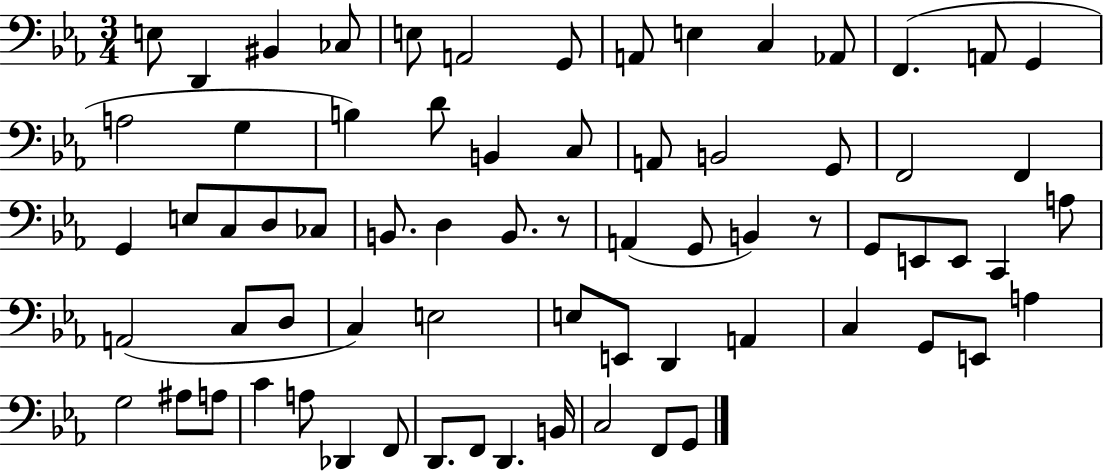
{
  \clef bass
  \numericTimeSignature
  \time 3/4
  \key ees \major
  e8 d,4 bis,4 ces8 | e8 a,2 g,8 | a,8 e4 c4 aes,8 | f,4.( a,8 g,4 | \break a2 g4 | b4) d'8 b,4 c8 | a,8 b,2 g,8 | f,2 f,4 | \break g,4 e8 c8 d8 ces8 | b,8. d4 b,8. r8 | a,4( g,8 b,4) r8 | g,8 e,8 e,8 c,4 a8 | \break a,2( c8 d8 | c4) e2 | e8 e,8 d,4 a,4 | c4 g,8 e,8 a4 | \break g2 ais8 a8 | c'4 a8 des,4 f,8 | d,8. f,8 d,4. b,16 | c2 f,8 g,8 | \break \bar "|."
}